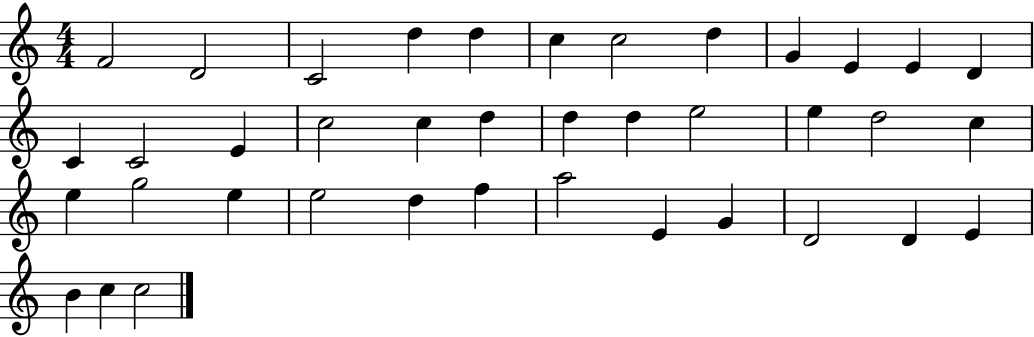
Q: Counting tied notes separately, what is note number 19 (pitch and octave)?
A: D5